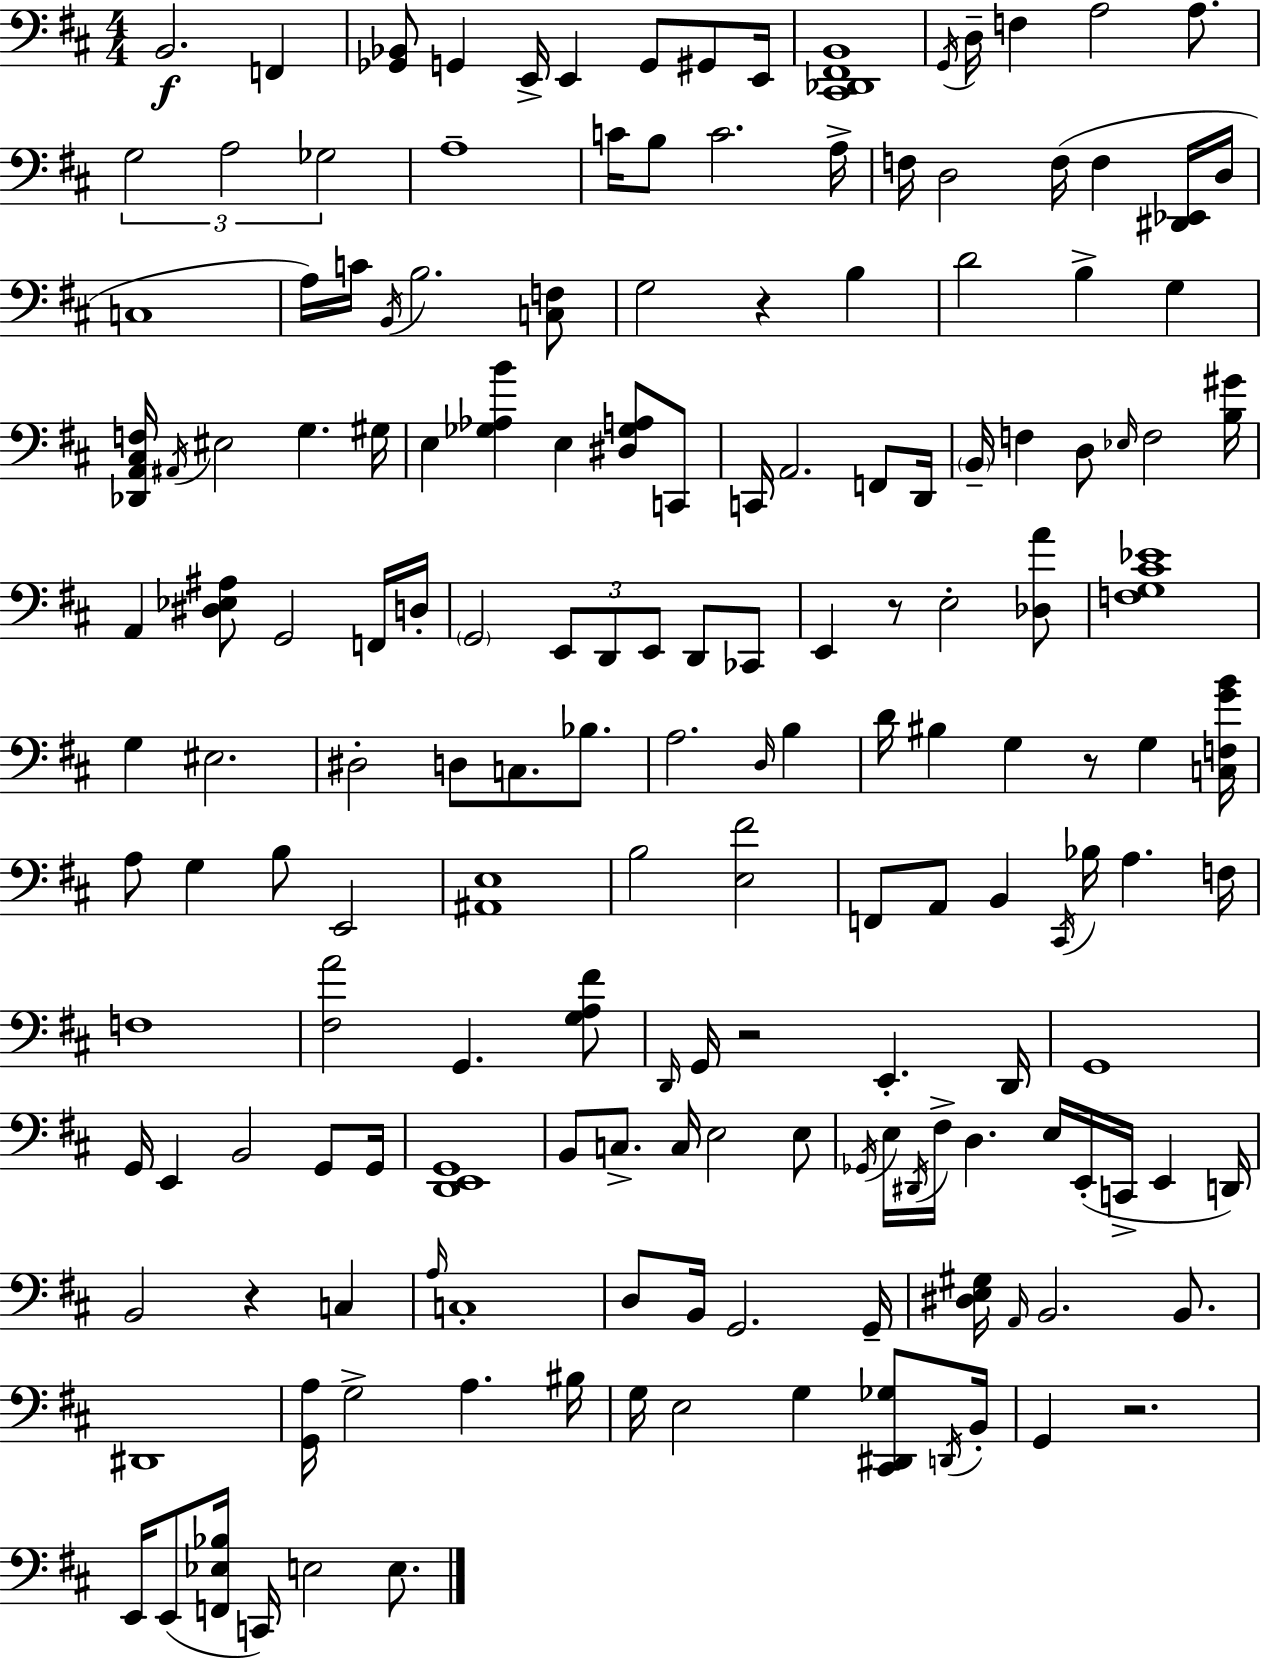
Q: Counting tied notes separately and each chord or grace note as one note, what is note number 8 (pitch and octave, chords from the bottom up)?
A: G#2